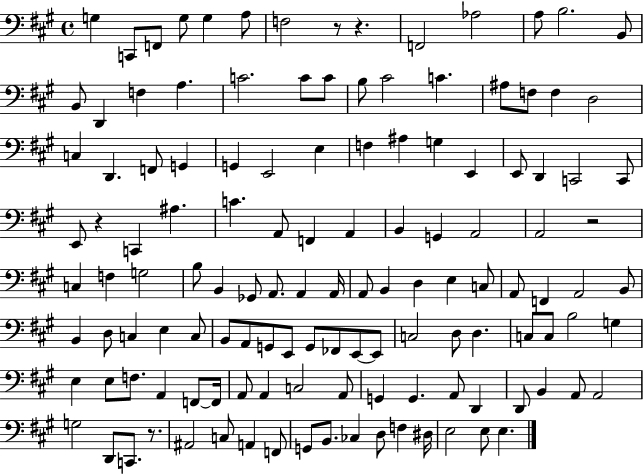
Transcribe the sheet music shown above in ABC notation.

X:1
T:
M:C
L:1/8
K:A clef=bass
=G,2 =C,, =F,, =G, =G,2 A, | =F,4 z z3 | =F,,4 _A,4 | A, B,6 B,, |
B,, D,,2 =F,2 A,3 | =C6 =C =C | B, C4 =C3 | ^A, =F, =F,2 D,4 |
=C,2 D,,3 =F,, =G,,2 | =G,,2 E,,4 E,2 | =F,2 ^A,2 =G,2 E,,2 | E,, D,,2 =C,,4 =C,, |
E,, z2 =C,,2 ^A,3 | =C3 A,, =F,,2 A,,2 | B,,2 =G,,2 A,,4 | A,,4 z4 |
=C,2 =F,2 =G,4 | B, B,,2 _G,, A,,3/2 A,,2 A,,/2 | A,, B,,2 D,2 E,2 =C, | A,, =F,,2 A,,4 B,, |
B,,2 D, =C,2 E,2 =C, | B,, A,, =G,, E,, =G,, _F,, E,,- E,, | =C,4 D, D,3 | =C, =C, B,4 =G,2 |
E,2 E, =F,3/2 A,,2 =F,,- =F,,/2 | A,, A,,2 =C,4 A,, | =G,,2 =G,,3 A,, D,,2 | D,, B,,2 A,, A,,4 |
=G,4 D,, =C,,3/2 z3/2 | ^A,,4 =C, =A,,2 =F,, | =G,, B,,3/2 _C,2 D, =F,2 ^D,/2 | E,4 E, E,3 |]